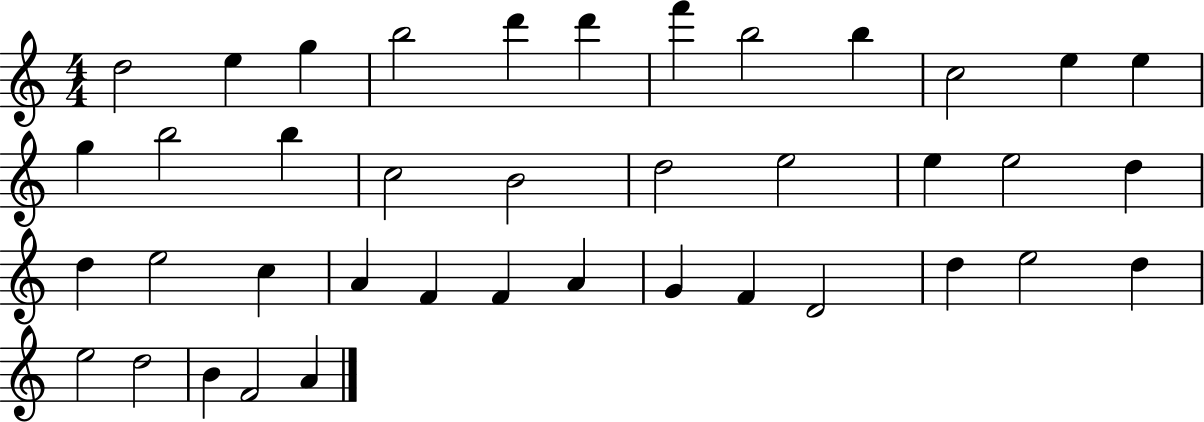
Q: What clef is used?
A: treble